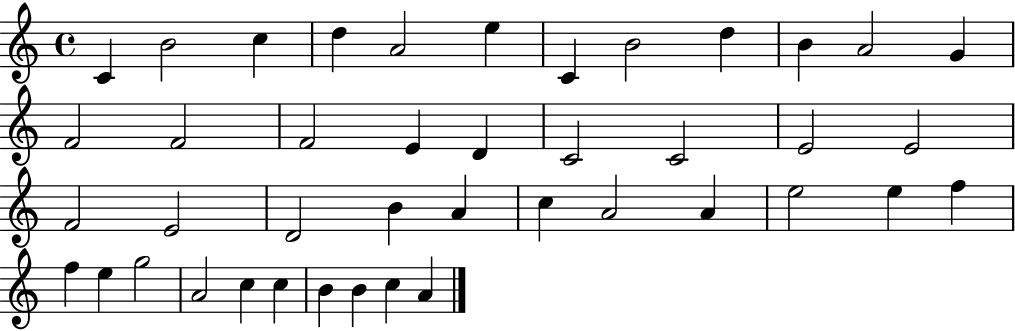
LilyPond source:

{
  \clef treble
  \time 4/4
  \defaultTimeSignature
  \key c \major
  c'4 b'2 c''4 | d''4 a'2 e''4 | c'4 b'2 d''4 | b'4 a'2 g'4 | \break f'2 f'2 | f'2 e'4 d'4 | c'2 c'2 | e'2 e'2 | \break f'2 e'2 | d'2 b'4 a'4 | c''4 a'2 a'4 | e''2 e''4 f''4 | \break f''4 e''4 g''2 | a'2 c''4 c''4 | b'4 b'4 c''4 a'4 | \bar "|."
}